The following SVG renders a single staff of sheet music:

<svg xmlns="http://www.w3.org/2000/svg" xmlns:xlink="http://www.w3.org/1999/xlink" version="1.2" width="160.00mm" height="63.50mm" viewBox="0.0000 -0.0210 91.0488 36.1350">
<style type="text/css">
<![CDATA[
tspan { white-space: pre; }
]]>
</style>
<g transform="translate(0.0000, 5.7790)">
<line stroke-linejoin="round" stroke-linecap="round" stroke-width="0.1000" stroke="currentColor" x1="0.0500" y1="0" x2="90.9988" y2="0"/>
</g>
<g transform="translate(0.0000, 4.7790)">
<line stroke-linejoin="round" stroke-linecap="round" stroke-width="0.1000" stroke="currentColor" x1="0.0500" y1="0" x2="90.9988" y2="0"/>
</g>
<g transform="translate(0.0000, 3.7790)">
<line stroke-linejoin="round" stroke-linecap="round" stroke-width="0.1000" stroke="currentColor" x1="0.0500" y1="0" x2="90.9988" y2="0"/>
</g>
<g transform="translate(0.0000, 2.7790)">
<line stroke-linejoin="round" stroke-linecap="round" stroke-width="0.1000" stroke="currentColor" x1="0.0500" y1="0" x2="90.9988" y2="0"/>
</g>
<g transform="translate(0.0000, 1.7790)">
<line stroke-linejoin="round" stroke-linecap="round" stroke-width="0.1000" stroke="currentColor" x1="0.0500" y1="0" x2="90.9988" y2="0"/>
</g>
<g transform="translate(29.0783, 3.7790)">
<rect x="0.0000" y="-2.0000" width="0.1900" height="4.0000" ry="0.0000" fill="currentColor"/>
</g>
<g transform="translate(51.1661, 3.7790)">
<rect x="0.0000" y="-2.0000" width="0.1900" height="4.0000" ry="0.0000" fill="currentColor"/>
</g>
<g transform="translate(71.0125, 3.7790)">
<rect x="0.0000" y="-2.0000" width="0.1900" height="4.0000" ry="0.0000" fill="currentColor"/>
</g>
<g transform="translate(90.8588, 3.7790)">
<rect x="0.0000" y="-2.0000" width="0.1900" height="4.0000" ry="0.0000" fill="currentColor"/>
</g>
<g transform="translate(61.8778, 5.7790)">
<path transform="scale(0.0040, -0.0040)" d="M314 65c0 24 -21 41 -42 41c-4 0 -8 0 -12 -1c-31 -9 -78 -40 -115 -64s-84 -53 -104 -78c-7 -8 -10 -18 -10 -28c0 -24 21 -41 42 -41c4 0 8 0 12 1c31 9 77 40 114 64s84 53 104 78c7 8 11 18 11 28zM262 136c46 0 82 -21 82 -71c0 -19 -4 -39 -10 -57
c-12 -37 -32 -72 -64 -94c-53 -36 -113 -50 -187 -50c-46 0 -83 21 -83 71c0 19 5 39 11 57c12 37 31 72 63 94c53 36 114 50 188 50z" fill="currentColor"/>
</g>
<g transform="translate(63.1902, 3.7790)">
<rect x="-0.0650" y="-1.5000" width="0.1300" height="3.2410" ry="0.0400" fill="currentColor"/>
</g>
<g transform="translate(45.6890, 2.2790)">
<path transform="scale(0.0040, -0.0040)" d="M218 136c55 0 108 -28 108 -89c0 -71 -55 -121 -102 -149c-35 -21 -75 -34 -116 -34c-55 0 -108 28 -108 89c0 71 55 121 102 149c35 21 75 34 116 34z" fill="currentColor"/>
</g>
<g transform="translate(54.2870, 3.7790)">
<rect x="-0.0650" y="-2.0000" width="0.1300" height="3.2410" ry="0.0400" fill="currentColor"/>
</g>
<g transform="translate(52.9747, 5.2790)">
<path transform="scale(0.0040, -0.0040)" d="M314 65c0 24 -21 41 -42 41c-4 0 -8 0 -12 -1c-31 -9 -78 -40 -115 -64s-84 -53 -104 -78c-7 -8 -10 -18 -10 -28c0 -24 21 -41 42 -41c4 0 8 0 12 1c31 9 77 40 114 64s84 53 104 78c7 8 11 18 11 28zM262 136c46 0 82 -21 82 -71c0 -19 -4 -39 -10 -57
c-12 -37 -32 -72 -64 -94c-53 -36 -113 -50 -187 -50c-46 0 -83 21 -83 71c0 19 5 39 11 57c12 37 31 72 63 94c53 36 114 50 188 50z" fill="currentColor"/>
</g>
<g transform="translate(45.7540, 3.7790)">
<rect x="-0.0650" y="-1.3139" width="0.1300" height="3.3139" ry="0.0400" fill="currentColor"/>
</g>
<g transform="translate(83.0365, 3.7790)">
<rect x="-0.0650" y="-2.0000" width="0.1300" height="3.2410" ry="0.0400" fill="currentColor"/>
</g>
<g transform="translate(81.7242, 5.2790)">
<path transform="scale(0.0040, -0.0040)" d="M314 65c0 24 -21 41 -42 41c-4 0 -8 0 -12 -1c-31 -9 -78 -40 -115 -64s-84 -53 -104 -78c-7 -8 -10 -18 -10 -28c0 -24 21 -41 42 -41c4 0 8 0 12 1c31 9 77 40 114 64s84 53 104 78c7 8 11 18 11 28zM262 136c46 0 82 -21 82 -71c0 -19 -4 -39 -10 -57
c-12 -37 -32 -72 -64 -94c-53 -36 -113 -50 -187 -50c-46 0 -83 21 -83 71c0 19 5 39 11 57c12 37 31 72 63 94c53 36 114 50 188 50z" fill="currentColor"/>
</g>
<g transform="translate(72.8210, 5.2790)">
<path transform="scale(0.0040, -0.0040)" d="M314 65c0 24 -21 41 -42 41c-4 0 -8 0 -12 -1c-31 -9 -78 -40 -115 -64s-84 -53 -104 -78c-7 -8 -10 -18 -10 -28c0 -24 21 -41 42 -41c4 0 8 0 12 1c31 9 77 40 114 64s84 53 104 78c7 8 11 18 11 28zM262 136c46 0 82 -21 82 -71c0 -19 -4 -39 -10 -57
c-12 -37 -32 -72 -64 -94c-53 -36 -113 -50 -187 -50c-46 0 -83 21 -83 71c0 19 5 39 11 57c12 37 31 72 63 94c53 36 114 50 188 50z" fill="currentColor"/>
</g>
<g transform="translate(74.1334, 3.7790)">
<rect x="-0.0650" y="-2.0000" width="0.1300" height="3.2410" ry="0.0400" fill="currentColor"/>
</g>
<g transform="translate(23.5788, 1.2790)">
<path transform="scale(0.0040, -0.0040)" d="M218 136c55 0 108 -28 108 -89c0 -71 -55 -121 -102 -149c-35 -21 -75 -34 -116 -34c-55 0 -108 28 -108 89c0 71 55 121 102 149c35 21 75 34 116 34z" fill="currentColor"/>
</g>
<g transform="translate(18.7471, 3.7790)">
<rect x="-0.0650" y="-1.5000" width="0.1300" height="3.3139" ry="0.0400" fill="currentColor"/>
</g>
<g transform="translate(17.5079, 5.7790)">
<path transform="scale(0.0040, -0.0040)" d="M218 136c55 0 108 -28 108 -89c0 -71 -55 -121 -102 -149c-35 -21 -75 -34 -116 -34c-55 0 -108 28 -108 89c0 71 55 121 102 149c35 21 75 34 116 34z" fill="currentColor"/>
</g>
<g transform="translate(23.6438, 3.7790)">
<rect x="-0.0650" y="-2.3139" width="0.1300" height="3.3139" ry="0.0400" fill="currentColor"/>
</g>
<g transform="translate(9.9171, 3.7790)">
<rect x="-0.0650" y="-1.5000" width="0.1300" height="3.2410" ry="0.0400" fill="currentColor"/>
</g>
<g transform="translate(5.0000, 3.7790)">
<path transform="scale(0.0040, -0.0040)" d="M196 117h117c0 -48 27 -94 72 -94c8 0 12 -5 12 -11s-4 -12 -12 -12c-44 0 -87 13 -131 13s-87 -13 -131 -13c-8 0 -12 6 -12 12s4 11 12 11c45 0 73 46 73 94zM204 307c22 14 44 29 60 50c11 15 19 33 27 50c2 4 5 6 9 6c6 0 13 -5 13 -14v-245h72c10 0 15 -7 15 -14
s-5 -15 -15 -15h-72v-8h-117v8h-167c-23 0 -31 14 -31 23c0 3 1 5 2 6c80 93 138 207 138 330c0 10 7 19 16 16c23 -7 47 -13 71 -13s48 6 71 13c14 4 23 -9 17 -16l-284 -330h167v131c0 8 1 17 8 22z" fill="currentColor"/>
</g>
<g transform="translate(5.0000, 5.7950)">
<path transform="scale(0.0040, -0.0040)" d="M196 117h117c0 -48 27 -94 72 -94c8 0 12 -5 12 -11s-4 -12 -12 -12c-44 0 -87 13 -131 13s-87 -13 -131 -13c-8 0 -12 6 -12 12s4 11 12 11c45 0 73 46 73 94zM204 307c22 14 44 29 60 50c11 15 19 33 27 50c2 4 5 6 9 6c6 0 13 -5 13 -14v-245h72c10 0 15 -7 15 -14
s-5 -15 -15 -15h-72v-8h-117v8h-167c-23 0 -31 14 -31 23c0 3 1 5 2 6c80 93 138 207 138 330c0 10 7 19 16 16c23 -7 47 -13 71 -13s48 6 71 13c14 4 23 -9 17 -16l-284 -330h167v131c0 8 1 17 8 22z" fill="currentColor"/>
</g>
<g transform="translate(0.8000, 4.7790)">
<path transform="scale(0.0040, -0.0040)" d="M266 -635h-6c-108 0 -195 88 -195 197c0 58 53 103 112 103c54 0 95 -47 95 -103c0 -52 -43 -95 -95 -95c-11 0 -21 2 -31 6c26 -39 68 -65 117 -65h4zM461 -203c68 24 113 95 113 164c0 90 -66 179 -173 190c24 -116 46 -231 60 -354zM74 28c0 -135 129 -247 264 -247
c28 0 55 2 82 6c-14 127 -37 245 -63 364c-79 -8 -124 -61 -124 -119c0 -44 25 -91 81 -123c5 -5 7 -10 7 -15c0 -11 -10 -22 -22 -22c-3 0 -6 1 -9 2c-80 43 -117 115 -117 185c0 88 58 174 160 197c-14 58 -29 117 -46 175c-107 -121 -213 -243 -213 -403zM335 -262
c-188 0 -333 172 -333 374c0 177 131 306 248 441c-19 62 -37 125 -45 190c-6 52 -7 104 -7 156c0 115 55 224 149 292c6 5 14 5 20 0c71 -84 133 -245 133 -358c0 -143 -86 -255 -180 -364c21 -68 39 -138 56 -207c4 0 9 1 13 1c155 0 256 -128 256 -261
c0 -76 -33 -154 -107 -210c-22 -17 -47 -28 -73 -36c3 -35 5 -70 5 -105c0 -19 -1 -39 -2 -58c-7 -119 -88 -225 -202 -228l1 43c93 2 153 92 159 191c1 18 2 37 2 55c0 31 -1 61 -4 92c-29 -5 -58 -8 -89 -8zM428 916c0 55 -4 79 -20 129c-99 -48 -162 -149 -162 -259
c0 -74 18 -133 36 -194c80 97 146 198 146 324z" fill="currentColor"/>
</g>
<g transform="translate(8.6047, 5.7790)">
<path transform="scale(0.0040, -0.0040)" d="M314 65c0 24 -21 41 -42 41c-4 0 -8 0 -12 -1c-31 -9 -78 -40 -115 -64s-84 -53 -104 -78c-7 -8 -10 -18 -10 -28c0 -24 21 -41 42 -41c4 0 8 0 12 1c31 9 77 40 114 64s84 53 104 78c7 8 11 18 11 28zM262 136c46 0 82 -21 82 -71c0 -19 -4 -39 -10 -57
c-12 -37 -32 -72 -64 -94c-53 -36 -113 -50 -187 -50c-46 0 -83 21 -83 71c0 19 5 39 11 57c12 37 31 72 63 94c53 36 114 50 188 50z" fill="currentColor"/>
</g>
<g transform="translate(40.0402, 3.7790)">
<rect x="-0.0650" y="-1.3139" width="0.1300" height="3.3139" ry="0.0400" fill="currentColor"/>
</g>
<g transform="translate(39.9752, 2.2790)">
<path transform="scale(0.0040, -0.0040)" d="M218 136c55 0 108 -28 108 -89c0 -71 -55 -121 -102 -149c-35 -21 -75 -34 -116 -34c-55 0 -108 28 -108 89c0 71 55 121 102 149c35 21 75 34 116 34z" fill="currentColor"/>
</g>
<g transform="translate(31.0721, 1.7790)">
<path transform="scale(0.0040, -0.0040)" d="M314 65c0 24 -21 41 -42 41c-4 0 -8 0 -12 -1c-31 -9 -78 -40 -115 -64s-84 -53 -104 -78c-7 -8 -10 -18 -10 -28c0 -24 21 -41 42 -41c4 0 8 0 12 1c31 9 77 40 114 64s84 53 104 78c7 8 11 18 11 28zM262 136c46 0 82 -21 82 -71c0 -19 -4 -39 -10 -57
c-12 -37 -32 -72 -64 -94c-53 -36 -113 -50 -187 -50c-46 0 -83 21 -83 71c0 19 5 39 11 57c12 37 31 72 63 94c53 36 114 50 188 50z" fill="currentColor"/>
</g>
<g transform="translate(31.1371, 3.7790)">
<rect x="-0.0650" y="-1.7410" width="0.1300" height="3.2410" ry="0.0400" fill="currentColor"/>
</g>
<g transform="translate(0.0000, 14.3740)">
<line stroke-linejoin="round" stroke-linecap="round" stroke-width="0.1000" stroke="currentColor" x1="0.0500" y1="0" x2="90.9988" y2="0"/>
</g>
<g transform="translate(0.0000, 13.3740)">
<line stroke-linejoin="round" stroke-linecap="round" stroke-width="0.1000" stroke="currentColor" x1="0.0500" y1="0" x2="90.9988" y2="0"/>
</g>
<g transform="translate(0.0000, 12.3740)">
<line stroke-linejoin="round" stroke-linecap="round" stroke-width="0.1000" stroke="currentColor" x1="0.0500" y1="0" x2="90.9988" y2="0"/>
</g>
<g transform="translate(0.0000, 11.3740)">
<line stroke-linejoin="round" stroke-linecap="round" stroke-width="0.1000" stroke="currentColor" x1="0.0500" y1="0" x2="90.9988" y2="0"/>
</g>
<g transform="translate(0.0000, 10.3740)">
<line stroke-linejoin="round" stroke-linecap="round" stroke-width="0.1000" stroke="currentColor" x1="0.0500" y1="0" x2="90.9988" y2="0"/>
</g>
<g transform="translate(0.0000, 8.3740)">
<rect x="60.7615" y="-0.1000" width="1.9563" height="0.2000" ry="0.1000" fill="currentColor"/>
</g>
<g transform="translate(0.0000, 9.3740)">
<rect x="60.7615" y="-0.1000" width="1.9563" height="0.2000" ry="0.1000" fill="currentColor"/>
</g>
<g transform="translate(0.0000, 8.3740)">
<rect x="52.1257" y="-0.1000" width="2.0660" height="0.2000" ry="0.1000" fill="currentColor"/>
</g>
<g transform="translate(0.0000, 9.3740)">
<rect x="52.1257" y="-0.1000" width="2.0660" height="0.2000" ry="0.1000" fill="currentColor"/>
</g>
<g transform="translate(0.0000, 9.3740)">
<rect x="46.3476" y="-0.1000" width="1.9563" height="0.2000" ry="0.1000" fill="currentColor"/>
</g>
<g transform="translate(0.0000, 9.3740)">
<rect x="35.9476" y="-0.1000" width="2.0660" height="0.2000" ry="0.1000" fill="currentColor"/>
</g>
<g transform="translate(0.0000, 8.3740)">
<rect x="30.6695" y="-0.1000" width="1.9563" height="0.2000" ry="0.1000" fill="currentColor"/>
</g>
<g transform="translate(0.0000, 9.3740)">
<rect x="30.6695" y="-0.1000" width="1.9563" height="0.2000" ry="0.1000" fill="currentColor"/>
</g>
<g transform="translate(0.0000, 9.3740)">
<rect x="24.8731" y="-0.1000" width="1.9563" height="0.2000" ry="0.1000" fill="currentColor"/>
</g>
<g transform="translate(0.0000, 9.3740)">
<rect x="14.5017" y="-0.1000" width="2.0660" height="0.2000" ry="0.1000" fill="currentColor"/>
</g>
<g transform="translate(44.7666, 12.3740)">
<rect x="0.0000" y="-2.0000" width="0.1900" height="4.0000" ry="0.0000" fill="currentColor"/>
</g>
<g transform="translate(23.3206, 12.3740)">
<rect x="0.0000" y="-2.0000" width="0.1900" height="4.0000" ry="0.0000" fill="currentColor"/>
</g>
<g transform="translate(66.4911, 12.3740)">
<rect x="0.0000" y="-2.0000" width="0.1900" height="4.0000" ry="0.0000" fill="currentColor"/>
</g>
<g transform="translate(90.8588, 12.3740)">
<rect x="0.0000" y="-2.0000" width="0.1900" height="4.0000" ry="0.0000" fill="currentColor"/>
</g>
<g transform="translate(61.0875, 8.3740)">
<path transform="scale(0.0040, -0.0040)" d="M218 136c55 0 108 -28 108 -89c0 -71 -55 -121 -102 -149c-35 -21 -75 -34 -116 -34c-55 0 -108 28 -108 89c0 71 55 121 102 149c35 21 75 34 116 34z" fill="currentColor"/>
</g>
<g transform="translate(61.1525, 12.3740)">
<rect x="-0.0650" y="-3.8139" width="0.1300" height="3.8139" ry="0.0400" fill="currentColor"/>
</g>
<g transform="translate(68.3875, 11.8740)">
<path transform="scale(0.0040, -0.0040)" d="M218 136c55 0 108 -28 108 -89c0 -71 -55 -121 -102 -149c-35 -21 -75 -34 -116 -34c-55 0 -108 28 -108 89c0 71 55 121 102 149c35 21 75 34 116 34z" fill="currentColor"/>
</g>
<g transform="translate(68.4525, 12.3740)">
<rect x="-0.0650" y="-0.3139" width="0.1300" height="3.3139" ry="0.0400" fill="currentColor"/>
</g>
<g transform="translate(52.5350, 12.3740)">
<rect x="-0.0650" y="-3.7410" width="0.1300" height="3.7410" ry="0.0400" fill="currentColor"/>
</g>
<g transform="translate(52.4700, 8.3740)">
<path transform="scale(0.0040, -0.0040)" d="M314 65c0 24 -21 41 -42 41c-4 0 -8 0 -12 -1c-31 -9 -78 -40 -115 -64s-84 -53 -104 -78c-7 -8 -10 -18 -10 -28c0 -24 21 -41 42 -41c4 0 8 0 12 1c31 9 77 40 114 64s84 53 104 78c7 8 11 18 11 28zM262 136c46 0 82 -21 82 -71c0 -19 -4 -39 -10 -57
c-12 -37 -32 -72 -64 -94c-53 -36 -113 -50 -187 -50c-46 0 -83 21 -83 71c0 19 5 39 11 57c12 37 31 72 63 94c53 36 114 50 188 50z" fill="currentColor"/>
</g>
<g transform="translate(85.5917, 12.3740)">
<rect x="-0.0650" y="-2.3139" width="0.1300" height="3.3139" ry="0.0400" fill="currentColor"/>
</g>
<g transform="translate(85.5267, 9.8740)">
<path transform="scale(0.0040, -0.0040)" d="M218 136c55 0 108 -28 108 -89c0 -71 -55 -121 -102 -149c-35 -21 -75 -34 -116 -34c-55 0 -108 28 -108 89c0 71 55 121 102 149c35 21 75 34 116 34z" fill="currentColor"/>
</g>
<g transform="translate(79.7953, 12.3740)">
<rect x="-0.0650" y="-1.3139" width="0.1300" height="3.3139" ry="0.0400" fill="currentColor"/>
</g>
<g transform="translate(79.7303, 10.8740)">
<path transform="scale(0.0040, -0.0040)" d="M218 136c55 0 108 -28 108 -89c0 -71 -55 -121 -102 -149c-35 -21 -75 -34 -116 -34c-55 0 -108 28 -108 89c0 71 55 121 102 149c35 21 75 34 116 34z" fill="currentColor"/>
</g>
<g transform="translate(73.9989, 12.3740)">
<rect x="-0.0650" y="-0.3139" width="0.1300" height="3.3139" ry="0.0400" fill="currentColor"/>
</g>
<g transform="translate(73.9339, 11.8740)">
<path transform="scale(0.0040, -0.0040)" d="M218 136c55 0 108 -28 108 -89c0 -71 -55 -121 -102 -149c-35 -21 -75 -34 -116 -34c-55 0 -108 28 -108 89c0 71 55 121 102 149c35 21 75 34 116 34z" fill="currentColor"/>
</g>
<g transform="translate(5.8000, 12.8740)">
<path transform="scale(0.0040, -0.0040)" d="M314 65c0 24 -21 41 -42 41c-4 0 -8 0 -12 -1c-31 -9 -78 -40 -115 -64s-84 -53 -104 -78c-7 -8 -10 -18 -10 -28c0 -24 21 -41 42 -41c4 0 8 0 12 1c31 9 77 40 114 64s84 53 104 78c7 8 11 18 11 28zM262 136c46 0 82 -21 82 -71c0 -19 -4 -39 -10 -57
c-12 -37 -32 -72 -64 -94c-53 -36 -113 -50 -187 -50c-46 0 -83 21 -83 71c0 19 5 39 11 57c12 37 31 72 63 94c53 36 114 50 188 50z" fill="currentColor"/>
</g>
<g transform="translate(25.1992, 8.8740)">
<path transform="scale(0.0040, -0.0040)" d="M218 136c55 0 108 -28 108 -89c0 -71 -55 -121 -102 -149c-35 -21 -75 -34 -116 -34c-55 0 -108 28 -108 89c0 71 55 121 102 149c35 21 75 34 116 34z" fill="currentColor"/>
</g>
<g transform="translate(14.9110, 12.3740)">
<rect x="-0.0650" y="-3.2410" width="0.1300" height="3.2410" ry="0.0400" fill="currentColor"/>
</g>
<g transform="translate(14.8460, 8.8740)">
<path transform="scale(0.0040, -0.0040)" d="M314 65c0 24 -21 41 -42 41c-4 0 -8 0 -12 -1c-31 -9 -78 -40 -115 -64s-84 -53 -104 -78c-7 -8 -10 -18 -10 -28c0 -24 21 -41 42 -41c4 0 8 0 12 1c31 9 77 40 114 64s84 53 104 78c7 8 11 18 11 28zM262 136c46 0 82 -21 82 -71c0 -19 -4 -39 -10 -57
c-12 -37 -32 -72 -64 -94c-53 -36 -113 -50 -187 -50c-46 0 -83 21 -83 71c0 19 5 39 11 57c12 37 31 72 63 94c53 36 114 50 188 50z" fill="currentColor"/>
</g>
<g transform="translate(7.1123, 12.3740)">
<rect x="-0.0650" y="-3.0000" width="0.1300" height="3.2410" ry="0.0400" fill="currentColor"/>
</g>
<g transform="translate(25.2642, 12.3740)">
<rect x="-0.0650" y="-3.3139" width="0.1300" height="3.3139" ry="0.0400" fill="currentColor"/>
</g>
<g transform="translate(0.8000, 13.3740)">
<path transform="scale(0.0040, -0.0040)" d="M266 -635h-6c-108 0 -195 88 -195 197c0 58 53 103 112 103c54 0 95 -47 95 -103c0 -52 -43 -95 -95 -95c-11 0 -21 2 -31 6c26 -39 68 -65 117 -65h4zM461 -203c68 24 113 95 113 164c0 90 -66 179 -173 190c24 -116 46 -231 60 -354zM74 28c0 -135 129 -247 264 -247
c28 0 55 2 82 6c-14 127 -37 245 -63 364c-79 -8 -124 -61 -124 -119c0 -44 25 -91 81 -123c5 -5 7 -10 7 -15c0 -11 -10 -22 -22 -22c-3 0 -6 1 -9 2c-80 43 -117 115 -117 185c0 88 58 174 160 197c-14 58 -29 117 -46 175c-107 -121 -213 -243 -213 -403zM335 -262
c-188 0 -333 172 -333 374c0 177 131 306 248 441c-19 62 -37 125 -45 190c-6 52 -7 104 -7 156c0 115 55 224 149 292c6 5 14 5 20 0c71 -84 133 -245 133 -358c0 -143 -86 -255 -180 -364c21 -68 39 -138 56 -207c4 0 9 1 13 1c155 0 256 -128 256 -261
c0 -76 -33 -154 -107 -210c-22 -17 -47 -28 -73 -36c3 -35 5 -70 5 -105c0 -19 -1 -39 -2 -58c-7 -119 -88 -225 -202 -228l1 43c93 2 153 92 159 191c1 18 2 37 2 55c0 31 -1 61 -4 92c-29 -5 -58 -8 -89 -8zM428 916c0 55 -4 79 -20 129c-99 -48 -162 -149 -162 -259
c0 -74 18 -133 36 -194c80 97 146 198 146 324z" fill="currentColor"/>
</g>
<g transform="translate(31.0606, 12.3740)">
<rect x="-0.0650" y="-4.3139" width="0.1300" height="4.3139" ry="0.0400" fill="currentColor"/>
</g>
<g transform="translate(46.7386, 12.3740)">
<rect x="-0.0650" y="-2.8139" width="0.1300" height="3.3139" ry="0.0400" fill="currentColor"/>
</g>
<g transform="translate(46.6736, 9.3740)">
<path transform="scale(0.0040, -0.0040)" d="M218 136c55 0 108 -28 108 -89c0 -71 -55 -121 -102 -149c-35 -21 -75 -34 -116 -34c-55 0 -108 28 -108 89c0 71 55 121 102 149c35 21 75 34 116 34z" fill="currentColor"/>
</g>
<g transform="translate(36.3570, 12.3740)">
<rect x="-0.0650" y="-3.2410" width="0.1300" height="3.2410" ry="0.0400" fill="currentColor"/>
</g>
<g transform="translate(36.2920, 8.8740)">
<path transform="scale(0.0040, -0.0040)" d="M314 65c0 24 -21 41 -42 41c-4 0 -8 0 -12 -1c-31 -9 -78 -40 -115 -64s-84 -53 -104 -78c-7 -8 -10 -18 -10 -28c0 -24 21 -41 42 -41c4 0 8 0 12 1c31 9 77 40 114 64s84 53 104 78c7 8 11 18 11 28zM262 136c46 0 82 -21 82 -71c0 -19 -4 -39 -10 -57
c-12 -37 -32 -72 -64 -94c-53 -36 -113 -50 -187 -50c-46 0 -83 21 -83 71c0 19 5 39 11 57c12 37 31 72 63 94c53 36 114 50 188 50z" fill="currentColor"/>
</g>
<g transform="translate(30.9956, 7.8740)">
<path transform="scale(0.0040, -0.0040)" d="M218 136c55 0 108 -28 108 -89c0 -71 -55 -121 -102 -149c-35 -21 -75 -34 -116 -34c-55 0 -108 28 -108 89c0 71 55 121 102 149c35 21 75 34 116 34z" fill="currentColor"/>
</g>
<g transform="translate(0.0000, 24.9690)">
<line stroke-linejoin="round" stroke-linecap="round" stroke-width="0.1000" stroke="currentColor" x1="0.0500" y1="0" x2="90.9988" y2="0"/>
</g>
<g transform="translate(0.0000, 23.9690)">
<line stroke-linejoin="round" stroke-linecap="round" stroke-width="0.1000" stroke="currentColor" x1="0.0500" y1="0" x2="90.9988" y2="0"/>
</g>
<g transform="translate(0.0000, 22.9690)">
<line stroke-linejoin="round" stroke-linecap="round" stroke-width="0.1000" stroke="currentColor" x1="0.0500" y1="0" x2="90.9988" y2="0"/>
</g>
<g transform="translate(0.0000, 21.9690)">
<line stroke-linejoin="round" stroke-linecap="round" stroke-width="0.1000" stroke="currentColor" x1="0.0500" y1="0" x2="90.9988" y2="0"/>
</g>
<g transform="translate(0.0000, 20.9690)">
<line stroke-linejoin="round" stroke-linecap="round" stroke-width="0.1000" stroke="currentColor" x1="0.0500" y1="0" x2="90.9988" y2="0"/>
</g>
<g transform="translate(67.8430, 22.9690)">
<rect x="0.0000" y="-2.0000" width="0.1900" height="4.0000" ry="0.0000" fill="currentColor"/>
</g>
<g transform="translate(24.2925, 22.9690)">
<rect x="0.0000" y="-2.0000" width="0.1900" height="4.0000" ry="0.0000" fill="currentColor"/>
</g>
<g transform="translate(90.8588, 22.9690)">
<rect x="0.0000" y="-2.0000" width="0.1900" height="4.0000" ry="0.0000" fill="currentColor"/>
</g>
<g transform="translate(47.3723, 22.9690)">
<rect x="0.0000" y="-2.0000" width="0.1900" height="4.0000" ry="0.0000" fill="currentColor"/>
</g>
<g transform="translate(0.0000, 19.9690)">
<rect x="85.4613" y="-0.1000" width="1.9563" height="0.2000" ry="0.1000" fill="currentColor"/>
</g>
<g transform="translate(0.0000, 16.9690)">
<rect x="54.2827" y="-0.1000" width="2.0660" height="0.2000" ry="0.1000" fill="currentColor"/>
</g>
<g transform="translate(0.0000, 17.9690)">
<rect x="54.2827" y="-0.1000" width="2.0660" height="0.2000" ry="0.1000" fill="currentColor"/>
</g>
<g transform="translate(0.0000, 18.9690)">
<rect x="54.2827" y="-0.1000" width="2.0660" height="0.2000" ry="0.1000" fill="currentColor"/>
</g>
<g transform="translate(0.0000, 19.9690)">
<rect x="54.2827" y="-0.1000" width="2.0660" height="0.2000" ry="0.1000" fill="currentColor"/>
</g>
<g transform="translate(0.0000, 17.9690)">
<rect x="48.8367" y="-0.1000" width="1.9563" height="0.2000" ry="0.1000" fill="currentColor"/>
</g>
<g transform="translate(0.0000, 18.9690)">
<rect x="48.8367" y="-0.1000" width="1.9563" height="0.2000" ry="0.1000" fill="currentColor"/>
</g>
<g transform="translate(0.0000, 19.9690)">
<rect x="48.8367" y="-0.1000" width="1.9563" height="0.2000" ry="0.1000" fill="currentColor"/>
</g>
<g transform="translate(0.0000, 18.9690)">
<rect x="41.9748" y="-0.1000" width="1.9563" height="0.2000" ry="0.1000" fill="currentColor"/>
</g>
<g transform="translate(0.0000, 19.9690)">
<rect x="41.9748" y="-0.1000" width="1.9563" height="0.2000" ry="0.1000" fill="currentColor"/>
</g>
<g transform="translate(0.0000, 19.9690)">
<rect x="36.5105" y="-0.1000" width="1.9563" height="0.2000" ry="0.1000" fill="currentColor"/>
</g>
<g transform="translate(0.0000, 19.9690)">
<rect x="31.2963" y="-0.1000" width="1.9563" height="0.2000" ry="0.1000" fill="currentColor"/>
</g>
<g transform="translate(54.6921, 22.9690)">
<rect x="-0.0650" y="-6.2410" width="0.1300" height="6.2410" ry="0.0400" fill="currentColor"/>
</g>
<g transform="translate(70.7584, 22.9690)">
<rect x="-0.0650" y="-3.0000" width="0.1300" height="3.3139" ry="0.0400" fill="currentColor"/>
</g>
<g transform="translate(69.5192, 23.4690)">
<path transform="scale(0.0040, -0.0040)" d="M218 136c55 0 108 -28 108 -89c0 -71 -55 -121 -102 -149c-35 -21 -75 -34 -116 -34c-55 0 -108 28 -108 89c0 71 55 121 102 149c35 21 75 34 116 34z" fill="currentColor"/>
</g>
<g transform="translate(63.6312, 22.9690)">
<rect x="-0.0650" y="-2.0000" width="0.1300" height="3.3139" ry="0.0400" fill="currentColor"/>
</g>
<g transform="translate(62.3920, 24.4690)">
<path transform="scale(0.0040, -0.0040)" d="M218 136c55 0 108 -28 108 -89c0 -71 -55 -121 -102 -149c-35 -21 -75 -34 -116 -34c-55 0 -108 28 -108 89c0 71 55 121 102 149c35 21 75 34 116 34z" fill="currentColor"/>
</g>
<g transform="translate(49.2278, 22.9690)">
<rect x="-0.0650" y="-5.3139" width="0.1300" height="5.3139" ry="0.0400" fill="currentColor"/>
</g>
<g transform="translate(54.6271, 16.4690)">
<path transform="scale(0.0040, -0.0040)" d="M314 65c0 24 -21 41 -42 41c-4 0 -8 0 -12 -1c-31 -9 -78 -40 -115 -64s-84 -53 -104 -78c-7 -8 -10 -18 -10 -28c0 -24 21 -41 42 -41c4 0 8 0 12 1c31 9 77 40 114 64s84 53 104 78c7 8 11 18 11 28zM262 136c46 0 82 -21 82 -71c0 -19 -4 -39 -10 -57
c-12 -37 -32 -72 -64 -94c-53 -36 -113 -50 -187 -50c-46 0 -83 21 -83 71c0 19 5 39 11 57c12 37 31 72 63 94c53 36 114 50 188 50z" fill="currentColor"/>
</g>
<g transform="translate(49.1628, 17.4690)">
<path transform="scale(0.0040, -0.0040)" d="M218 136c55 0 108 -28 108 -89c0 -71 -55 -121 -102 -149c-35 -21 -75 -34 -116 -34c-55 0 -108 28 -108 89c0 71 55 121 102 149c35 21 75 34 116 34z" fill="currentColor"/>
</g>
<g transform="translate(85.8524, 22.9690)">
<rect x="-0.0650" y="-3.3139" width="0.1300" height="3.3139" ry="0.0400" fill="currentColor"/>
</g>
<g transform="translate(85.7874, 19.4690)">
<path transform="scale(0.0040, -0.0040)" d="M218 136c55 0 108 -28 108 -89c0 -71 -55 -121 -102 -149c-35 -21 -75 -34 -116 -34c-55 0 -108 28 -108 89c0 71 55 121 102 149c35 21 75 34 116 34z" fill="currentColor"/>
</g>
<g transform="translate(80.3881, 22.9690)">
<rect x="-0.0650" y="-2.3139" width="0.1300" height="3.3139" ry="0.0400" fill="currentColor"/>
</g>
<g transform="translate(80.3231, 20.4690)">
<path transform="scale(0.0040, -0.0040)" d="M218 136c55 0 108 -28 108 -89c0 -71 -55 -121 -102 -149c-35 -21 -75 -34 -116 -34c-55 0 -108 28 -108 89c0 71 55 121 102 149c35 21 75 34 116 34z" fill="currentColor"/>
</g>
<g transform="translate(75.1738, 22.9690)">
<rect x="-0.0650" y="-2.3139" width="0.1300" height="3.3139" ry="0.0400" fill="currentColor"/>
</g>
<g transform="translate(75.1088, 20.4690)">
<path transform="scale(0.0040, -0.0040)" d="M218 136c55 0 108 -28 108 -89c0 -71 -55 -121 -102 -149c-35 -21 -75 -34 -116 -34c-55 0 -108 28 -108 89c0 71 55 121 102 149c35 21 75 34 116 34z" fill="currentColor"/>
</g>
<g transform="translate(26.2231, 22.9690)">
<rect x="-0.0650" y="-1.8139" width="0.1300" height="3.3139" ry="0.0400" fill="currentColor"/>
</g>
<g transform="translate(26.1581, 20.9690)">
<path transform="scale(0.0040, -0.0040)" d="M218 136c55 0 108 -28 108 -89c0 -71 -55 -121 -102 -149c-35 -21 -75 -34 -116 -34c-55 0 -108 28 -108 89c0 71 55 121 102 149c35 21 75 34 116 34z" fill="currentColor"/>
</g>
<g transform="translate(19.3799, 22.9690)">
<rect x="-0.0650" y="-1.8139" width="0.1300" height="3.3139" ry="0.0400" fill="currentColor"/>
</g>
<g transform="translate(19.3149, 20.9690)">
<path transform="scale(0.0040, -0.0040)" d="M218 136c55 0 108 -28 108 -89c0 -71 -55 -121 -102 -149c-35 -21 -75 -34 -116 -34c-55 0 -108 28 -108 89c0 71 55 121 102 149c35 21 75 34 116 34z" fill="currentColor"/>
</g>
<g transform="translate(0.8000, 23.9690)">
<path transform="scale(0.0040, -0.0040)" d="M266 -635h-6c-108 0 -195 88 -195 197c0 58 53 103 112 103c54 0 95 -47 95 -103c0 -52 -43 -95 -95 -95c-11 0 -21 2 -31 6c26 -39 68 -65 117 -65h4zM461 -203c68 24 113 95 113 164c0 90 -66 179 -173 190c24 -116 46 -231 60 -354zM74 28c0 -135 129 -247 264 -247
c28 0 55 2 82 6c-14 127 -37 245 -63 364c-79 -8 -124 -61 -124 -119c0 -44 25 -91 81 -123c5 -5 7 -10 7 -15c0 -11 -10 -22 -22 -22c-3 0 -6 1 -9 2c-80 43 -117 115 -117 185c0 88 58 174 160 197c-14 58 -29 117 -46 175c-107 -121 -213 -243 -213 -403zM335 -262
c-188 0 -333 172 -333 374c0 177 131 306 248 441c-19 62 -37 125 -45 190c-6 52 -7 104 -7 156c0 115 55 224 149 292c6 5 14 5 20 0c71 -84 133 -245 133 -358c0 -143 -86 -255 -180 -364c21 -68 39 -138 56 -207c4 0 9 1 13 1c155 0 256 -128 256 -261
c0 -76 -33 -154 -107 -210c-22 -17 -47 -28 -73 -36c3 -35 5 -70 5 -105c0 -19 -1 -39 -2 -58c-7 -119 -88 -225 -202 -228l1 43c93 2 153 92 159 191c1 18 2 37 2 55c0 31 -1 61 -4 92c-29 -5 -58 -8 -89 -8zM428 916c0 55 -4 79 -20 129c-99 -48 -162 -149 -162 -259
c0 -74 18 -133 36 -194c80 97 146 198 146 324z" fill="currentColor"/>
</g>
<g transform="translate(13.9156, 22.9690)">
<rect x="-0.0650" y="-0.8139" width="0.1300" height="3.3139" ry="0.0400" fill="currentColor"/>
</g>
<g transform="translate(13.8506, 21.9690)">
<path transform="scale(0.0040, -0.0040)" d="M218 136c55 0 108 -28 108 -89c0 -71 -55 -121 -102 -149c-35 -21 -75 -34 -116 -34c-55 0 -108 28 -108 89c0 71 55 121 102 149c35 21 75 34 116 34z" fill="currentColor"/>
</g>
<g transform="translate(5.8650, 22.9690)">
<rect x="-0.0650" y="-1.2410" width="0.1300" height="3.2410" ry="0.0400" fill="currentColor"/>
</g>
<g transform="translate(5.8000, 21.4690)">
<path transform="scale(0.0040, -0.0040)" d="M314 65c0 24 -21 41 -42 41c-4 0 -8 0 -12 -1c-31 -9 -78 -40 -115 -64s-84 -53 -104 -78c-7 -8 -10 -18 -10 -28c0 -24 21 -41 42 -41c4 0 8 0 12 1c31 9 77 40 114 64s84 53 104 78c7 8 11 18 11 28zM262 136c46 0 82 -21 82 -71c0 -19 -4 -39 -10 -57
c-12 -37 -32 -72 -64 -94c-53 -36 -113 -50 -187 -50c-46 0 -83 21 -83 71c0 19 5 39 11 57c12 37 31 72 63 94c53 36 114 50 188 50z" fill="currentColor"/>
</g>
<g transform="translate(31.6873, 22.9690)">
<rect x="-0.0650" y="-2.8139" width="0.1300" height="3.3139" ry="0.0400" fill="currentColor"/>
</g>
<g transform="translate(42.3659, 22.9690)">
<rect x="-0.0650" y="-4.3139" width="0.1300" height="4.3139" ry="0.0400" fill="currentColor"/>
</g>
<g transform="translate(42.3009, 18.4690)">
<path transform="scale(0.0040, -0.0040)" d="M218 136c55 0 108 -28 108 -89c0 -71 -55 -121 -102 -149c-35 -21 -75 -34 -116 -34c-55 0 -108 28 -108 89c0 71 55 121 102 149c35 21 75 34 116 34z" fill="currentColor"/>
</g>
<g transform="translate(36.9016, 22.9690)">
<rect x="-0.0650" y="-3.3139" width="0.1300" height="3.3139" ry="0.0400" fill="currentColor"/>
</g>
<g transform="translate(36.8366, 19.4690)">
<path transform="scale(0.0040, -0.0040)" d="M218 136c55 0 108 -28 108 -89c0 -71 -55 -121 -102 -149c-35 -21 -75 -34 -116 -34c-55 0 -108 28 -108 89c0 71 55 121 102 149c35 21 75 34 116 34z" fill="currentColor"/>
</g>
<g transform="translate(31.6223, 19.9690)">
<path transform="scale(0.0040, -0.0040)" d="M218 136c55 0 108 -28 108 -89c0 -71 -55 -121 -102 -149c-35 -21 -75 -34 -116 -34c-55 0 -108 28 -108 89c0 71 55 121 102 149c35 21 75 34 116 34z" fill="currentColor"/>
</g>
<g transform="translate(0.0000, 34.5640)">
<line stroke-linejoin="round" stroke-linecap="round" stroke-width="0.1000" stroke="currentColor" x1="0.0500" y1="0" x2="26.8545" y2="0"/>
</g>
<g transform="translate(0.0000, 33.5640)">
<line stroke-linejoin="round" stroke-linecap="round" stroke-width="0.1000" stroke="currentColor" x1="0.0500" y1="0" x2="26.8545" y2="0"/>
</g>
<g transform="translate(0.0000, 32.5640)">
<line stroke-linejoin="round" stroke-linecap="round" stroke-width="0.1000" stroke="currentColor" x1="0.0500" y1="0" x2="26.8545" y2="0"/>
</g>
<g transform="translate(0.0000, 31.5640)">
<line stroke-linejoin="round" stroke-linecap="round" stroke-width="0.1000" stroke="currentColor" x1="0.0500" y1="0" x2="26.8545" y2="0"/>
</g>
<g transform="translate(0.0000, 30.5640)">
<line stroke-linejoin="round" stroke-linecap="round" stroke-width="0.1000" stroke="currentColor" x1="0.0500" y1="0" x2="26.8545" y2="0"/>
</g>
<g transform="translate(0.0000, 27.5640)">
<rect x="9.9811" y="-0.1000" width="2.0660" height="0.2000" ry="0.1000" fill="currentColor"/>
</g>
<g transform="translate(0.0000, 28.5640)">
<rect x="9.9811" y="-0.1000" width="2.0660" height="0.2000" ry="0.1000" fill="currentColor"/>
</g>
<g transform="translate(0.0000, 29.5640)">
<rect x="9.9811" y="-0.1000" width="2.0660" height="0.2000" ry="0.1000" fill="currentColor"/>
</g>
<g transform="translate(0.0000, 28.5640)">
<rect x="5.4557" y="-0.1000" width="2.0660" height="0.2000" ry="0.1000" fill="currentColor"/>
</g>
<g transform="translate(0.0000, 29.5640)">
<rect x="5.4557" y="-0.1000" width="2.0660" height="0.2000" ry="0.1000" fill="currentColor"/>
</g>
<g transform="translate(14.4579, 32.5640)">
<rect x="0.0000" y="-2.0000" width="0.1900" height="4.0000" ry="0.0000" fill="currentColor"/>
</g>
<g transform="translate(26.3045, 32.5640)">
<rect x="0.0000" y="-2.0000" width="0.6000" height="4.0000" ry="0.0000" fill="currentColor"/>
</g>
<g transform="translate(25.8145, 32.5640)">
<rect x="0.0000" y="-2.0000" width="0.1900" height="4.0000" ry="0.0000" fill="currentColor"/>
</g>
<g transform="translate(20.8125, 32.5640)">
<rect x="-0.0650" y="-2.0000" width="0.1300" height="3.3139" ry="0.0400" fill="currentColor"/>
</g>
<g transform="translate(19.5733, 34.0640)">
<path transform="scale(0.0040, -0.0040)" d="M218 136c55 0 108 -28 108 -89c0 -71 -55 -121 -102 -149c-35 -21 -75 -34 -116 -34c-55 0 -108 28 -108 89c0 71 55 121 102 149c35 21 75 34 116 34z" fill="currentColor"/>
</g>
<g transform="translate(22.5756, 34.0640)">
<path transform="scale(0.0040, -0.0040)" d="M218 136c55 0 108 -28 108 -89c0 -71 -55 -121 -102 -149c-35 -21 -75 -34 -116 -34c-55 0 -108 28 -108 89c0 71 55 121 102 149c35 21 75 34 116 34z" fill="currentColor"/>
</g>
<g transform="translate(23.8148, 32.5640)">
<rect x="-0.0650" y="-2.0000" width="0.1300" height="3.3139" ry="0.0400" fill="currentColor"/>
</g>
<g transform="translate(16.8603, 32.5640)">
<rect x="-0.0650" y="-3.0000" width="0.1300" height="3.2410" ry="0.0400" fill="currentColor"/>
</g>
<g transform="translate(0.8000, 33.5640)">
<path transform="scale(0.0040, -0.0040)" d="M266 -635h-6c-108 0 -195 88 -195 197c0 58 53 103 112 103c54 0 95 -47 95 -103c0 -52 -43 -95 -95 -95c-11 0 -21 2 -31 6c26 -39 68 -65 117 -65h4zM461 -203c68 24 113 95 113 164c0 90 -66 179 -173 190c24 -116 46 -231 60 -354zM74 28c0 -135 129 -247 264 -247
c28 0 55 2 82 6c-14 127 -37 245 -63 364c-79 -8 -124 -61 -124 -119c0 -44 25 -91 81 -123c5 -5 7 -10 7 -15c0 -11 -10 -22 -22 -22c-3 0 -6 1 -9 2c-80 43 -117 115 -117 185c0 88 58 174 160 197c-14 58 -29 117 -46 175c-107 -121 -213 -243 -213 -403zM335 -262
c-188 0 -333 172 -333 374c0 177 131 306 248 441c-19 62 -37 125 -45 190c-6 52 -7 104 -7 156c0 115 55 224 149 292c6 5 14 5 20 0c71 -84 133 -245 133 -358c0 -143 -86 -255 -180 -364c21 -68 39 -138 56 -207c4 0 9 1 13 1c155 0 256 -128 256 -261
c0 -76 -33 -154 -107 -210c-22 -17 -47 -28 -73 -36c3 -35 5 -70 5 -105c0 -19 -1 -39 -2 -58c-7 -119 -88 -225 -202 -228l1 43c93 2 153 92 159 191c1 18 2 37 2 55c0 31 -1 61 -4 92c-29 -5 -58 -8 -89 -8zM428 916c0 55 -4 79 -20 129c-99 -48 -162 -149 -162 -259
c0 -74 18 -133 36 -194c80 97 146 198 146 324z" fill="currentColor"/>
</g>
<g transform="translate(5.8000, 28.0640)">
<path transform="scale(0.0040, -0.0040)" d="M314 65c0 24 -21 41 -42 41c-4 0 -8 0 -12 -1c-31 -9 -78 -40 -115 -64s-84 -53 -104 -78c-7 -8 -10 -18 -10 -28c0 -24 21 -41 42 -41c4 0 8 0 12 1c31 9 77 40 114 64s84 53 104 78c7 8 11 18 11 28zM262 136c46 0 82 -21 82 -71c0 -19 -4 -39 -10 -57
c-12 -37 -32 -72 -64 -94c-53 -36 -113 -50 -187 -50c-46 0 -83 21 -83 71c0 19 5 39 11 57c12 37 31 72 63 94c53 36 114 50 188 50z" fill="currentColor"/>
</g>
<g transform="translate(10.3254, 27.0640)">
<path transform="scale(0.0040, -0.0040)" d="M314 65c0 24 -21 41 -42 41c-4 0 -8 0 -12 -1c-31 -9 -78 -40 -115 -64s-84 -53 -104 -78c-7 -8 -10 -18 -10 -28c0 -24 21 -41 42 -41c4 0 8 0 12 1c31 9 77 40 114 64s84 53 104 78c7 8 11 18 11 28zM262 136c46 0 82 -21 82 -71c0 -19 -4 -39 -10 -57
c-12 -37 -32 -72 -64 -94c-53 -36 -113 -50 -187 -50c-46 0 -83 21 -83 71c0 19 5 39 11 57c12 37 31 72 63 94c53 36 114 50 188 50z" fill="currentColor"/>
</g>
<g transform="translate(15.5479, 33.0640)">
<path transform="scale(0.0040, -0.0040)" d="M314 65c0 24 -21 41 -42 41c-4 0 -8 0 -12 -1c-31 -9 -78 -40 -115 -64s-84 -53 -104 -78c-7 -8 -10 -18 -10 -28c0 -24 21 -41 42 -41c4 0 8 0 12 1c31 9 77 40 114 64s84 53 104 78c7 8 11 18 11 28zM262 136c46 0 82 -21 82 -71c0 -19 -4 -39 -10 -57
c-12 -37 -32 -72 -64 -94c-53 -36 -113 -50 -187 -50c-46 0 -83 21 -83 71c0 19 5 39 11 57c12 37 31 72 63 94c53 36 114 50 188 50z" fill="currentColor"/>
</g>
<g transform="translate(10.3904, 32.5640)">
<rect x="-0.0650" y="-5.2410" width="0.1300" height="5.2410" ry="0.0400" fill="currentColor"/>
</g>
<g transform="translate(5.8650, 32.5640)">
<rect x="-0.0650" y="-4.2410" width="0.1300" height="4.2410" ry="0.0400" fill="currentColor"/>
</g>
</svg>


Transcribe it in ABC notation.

X:1
T:
M:4/4
L:1/8
K:C
E4 E2 g2 | f4 e2 e2 | F4 E4 | F4 F4 |
A4 b4 | b2 d'2 b4 | a2 c'4 c'2 | c2 c2 e2 g2 |
e4 d2 f2 | f2 a2 b2 d'2 | f'2 a'4 F2 | A2 g2 g2 b2 |
d'4 f'4 | A4 F2 F2 |]